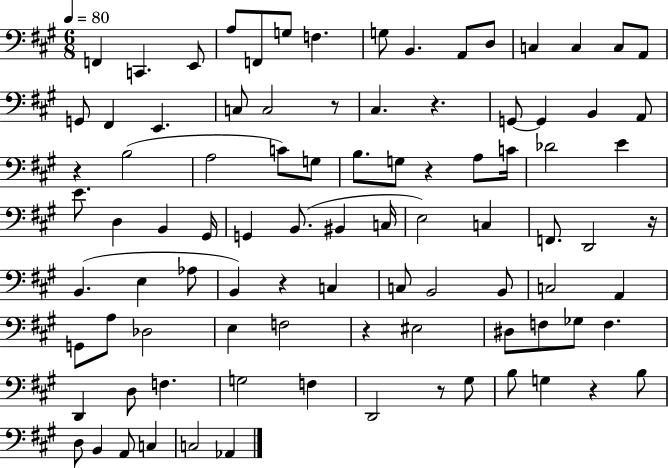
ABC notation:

X:1
T:
M:6/8
L:1/8
Q:1/4=80
K:A clef=bass
=F,,2 =C,,3 E,, | A, =F,, =G, =F,3 | =G, B,,3 A,, D, | =C,2 =C,2 =C, A,, |
=G,, F,,2 E,,3 | =C, =C,4 z | C,3 z3 | =G,,- =G,,2 B,,2 A,, |
z2 (B,4 | A,4 =C) =G, | B,3/2 =G, z2 A, =C/2 | _D4 E2 |
E3/2 D,2 B,,2 G,,/2 | =G,,2 (B,,3/2 ^B,,2 =C,/2 | E,4) =C,2 | =F,,3/2 D,,4 z/2 |
(B,,3 E,2 _A, | B,,2) z2 =C,2 | =C, B,,4 B,, | =C,4 A,,2 |
=G,, A, _D,4 | E,2 =F,4 | z2 ^E,4 | ^D, =F, _G, =F,3 |
D,,2 D, =F,3 | =G,4 =F,2 | D,,4 z G, | B, =G,2 z2 B, |
D, B,,2 A,, =C,2 | =C,4 _A,,2 |]